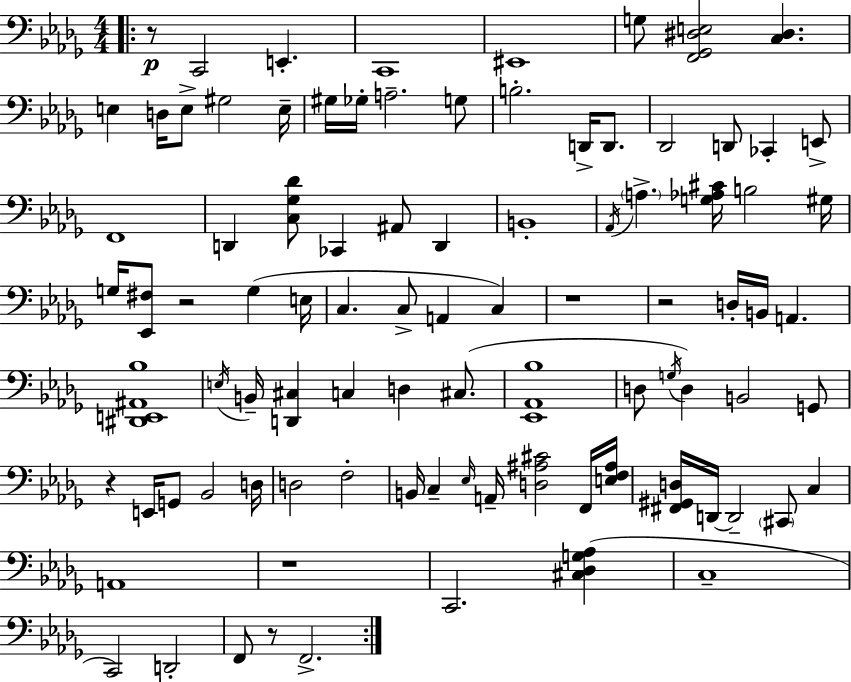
X:1
T:
M:4/4
L:1/8
K:Bbm clef=bass
|: !p!z C,,4 .=E,,3 | C,,8 | ^E,,8 | =G, [F,,_G,,^D,=E,]4 [C,^D,]3 |
=E,2 =D,/2 !accent!=E, ^G,4 !tenuto!=E,/2 | ^G,/2 ._G,/2 !tenuto!=A,6 =G, | .=B,6 !accent!=D,,/2 =D,,3/2 | D,,4 =D,, ._C,,2 !accent!=E,, |
F,,8 | =D,,2 [C,G,_D] _C,,2 ^A,, =D,,2 | .=B,,8 | {/A,,/2} !accent!=A,3 [=G,_A,^C]/2 =B,4 ^G,/2 |
=G,/2 [E,,^F,] z4 (=G,2 =E,/2 | C,3 !accent!C, =A,,2 C,2) | z8 | z4 .=D,/2 =B,,/2 =A,,3 |
[^D,,=E,,^A,,B,]8 | {/=E,/2} !tenuto!=B,,/2 [=D,,^C,]2 =C,2 =D,2 (^C,3/2 | [E,,A,,B,]8 | =D, {/=G,/2} =D,2) =B,,4 =G,, |
z2 =E,,/2 =G,, B,,4 =D,/2 | =D,4 .F,4 | =B,,/2 !tenuto!C,2 {E,/2} !tenuto!=A,,/2 [=D,^A,^C]4 F,,/2 [=E,F,^A,]/2 | [^F,,^G,,=D,]/2 =D,,/2- !tenuto!=D,,4 ^C,, =C,2 |
=A,,8 | z8 | C,,6 ([^C,D,=G,A,]2 | !tenuto!C,8 |
C,,4) .=D,,4 | F,, z !accent!F,,6 :|